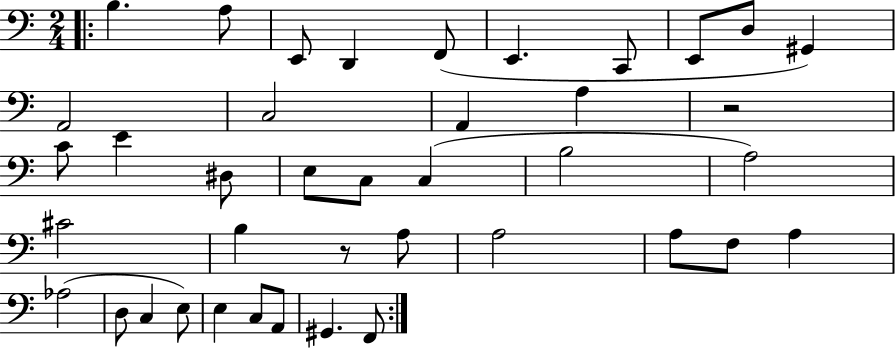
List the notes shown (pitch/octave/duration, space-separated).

B3/q. A3/e E2/e D2/q F2/e E2/q. C2/e E2/e D3/e G#2/q A2/h C3/h A2/q A3/q R/h C4/e E4/q D#3/e E3/e C3/e C3/q B3/h A3/h C#4/h B3/q R/e A3/e A3/h A3/e F3/e A3/q Ab3/h D3/e C3/q E3/e E3/q C3/e A2/e G#2/q. F2/e